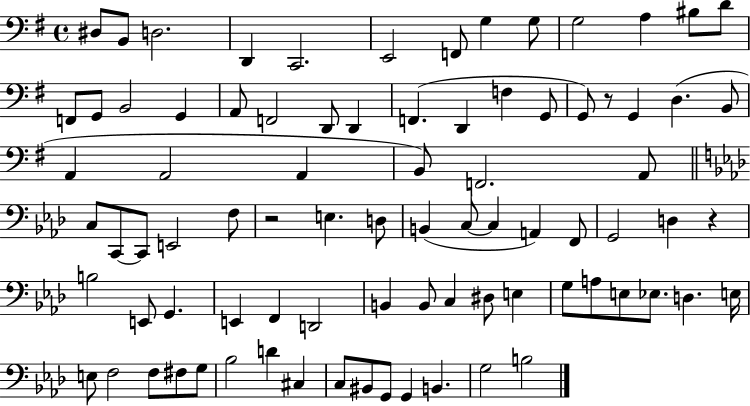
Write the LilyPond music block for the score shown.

{
  \clef bass
  \time 4/4
  \defaultTimeSignature
  \key g \major
  dis8 b,8 d2. | d,4 c,2. | e,2 f,8 g4 g8 | g2 a4 bis8 d'8 | \break f,8 g,8 b,2 g,4 | a,8 f,2 d,8 d,4 | f,4.( d,4 f4 g,8 | g,8) r8 g,4 d4.( b,8 | \break a,4 a,2 a,4 | b,8) f,2. a,8 | \bar "||" \break \key aes \major c8 c,8~ c,8 e,2 f8 | r2 e4. d8 | b,4( c8~ c4 a,4) f,8 | g,2 d4 r4 | \break b2 e,8 g,4. | e,4 f,4 d,2 | b,4 b,8 c4 dis8 e4 | g8 a8 e8 ees8. d4. e16 | \break e8 f2 f8 fis8 g8 | bes2 d'4 cis4 | c8 bis,8 g,8 g,4 b,4. | g2 b2 | \break \bar "|."
}